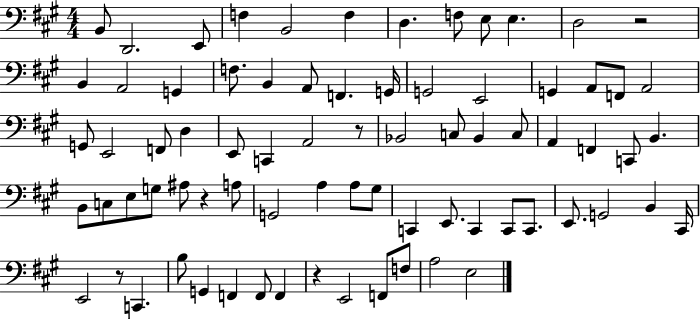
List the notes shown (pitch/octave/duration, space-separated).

B2/e D2/h. E2/e F3/q B2/h F3/q D3/q. F3/e E3/e E3/q. D3/h R/h B2/q A2/h G2/q F3/e. B2/q A2/e F2/q. G2/s G2/h E2/h G2/q A2/e F2/e A2/h G2/e E2/h F2/e D3/q E2/e C2/q A2/h R/e Bb2/h C3/e Bb2/q C3/e A2/q F2/q C2/e B2/q. B2/e C3/e E3/e G3/e A#3/e R/q A3/e G2/h A3/q A3/e G#3/e C2/q E2/e. C2/q C2/e C2/e. E2/e. G2/h B2/q C#2/s E2/h R/e C2/q. B3/e G2/q F2/q F2/e F2/q R/q E2/h F2/e F3/e A3/h E3/h